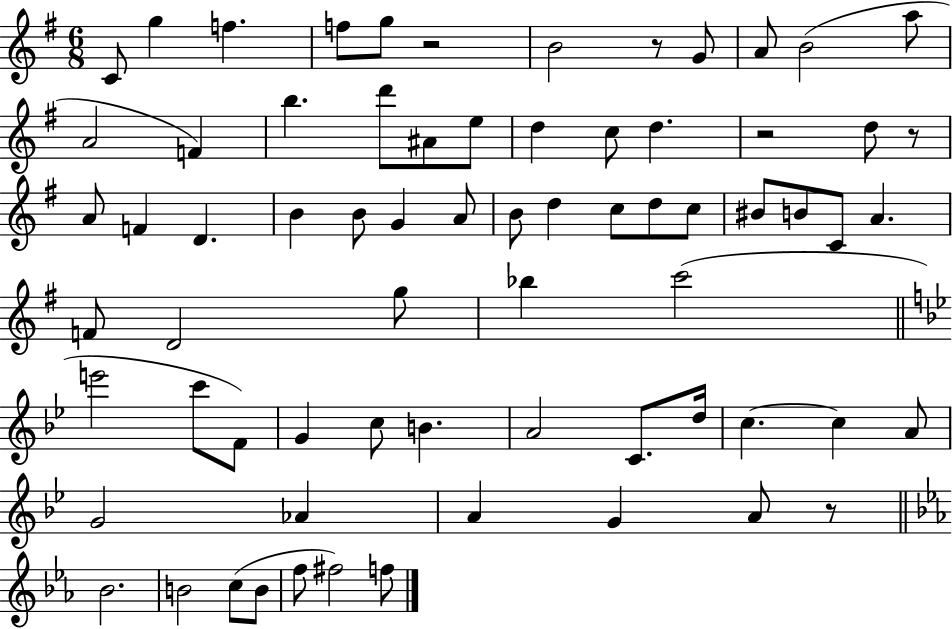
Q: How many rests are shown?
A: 5